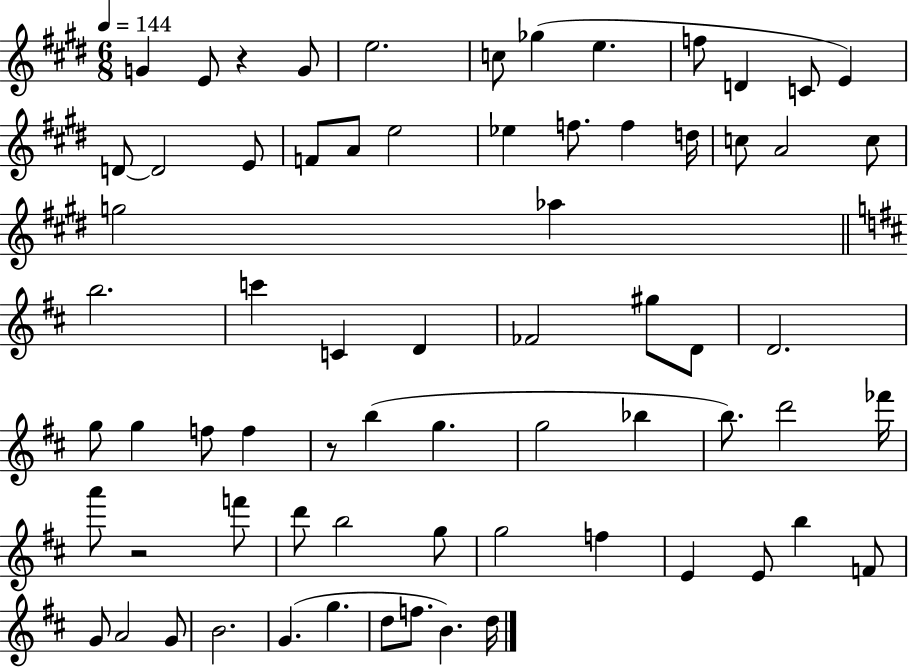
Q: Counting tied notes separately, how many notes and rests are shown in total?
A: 69